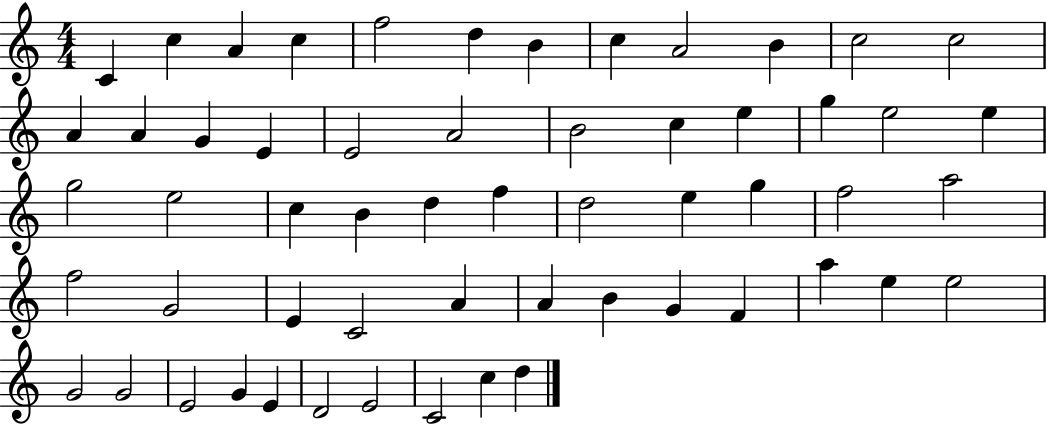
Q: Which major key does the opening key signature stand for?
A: C major